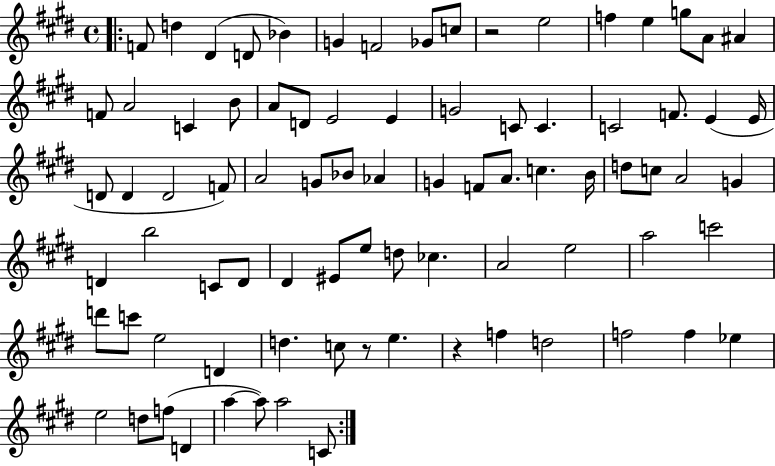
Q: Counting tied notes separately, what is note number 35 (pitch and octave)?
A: A4